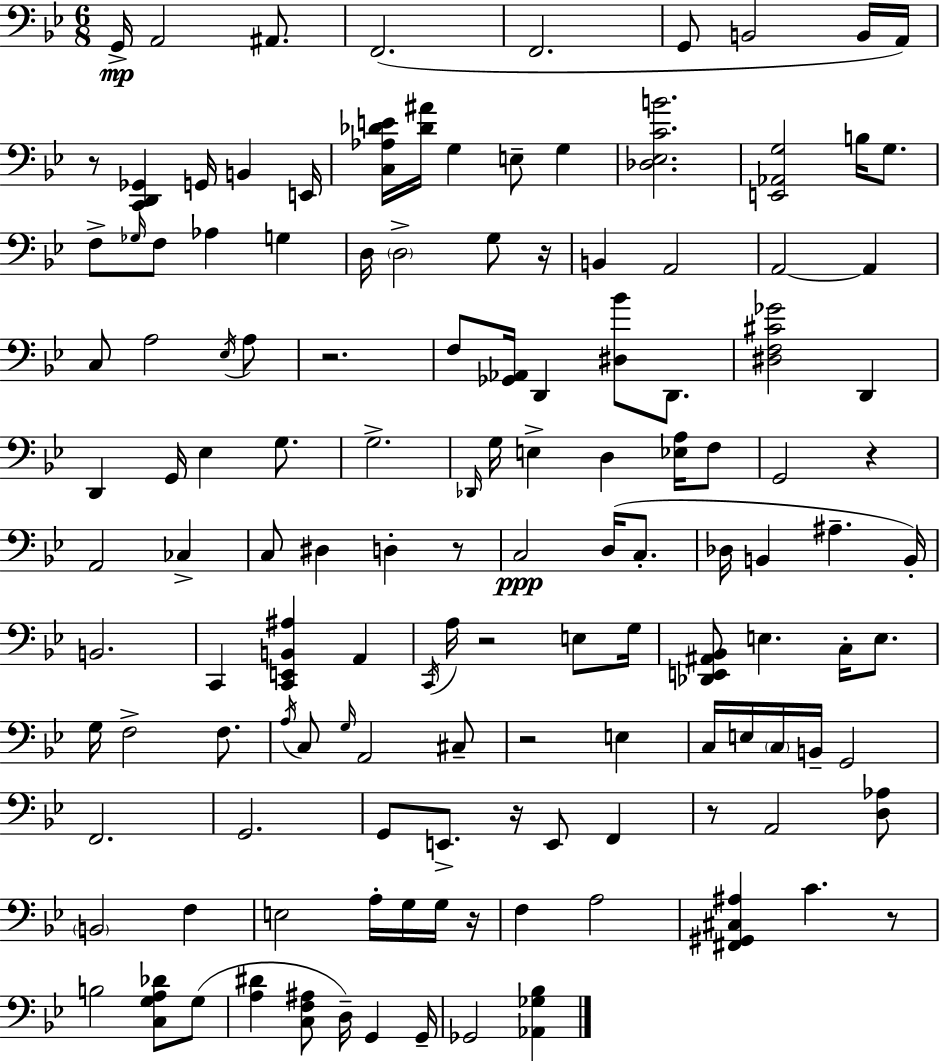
X:1
T:
M:6/8
L:1/8
K:Gm clef=bass
!mp!!accent!G,,/2 A,,4 ^A,,3/2 | (F,,6 | F,,6 | G,, =B,,4 =B,,/2 A,,/2) |
z [C,,D,,_G,,]2 =G,,/2 =B,,2 =E,,/2 | [C,_A,_D=E]/2 [_D^A]/2 G,2 !tenuto!=E, G,2 | [_D,E,C=B]6 | [=E,,_A,,G,]4 =B,/2 G,3/2 |
!accent!F, {_G,/2} F, _A,2 =G,2 | D,/2 !accent!D,4 G, z/2 | =B,,2 A,,4 | A,,4- A,,2 |
C, A,4 {/E,/2} A, | z6 | F, [_G,,_A,,]/2 D,,2 [^D,B] =D,,3/2 | [^D,F,^C_G]4 =D,,2 |
D,,2 G,,/2 E,2 G,3/2 | !accent!G,6 | {_D,,/2} G,/2 !accent!=E,2 =D,2 [_E,A,]/2 F, | G,,4 z2 |
A,,4 !accent!_C,2 | C, ^D,2 .=D,2 z | !ppp!C,4 (D,/2 .C,3/2 | _D,/2 =B,,2 !tenuto!^A,3 .=B,,/2) |
=B,,6 | C,,2 [C,,=E,,=B,,^A,]2 =A,,2 | {/C,,/2} A,/2 z4 =E, G,/2 | [_D,,=E,,^A,,B,,] =E,3 .C,/2 =E,3/2 |
G,/2 !accent!F,4 F,3/2 | {/A,/2} C, {G,/2} A,,4 !tenuto!^C, | z4 =E,2 | C,/2 =E,/2 C,/2 !tenuto!=B,,/2 G,,4 |
F,,6 | G,,6 | G,, !accent!=E,,3/2 z/2 =E,, F,,2 | z A,,4 [D,_A,] |
=B,,4 F,2 | =E,4 .A,/2 G,/2 G,/2 z/2 | F,2 A,4 | [^F,,^G,,^C,^A,]2 =C3 z |
=B,4 [C,G,A,_D] (G, | [A,^D]2 [C,F,^A,] !tenuto!=D,/2) G,,2 !tenuto!G,,/2 | _G,,4 [_A,,_G,B,]2 |]